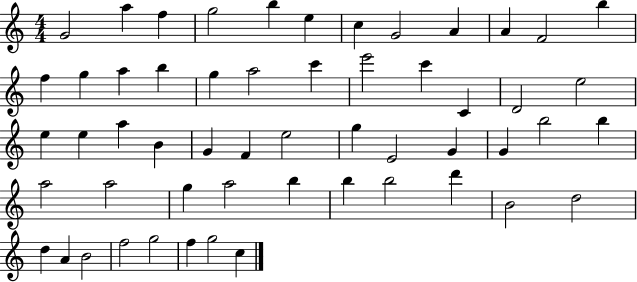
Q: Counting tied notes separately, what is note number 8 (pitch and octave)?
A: G4